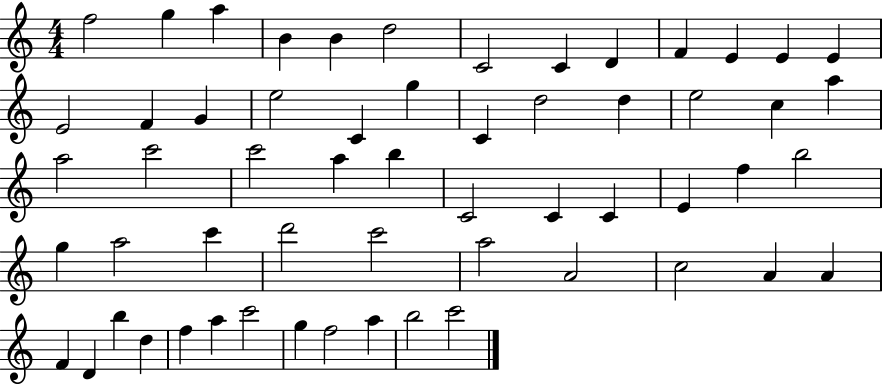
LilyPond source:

{
  \clef treble
  \numericTimeSignature
  \time 4/4
  \key c \major
  f''2 g''4 a''4 | b'4 b'4 d''2 | c'2 c'4 d'4 | f'4 e'4 e'4 e'4 | \break e'2 f'4 g'4 | e''2 c'4 g''4 | c'4 d''2 d''4 | e''2 c''4 a''4 | \break a''2 c'''2 | c'''2 a''4 b''4 | c'2 c'4 c'4 | e'4 f''4 b''2 | \break g''4 a''2 c'''4 | d'''2 c'''2 | a''2 a'2 | c''2 a'4 a'4 | \break f'4 d'4 b''4 d''4 | f''4 a''4 c'''2 | g''4 f''2 a''4 | b''2 c'''2 | \break \bar "|."
}